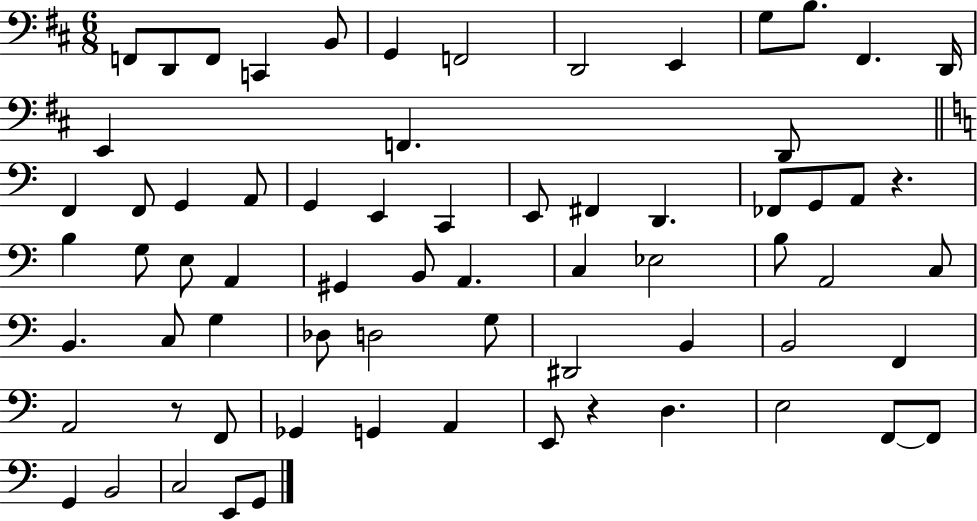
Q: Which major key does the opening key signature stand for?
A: D major